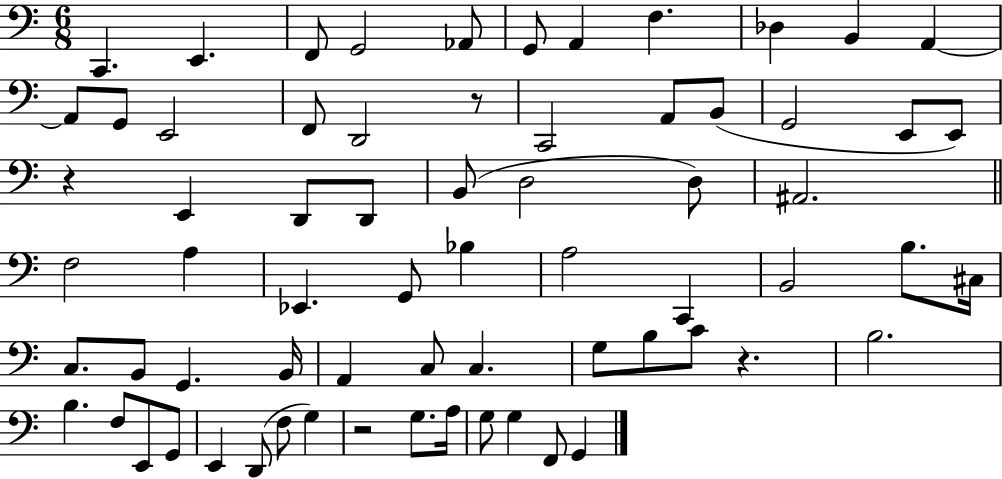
C2/q. E2/q. F2/e G2/h Ab2/e G2/e A2/q F3/q. Db3/q B2/q A2/q A2/e G2/e E2/h F2/e D2/h R/e C2/h A2/e B2/e G2/h E2/e E2/e R/q E2/q D2/e D2/e B2/e D3/h D3/e A#2/h. F3/h A3/q Eb2/q. G2/e Bb3/q A3/h C2/q B2/h B3/e. C#3/s C3/e. B2/e G2/q. B2/s A2/q C3/e C3/q. G3/e B3/e C4/e R/q. B3/h. B3/q. F3/e E2/e G2/e E2/q D2/e F3/e G3/q R/h G3/e. A3/s G3/e G3/q F2/e G2/q